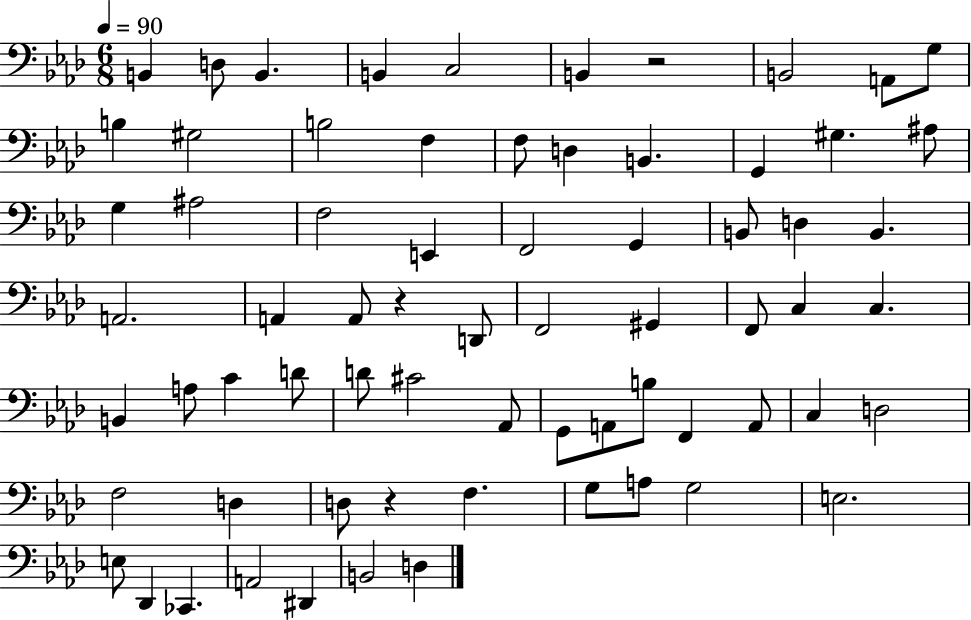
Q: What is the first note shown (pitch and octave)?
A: B2